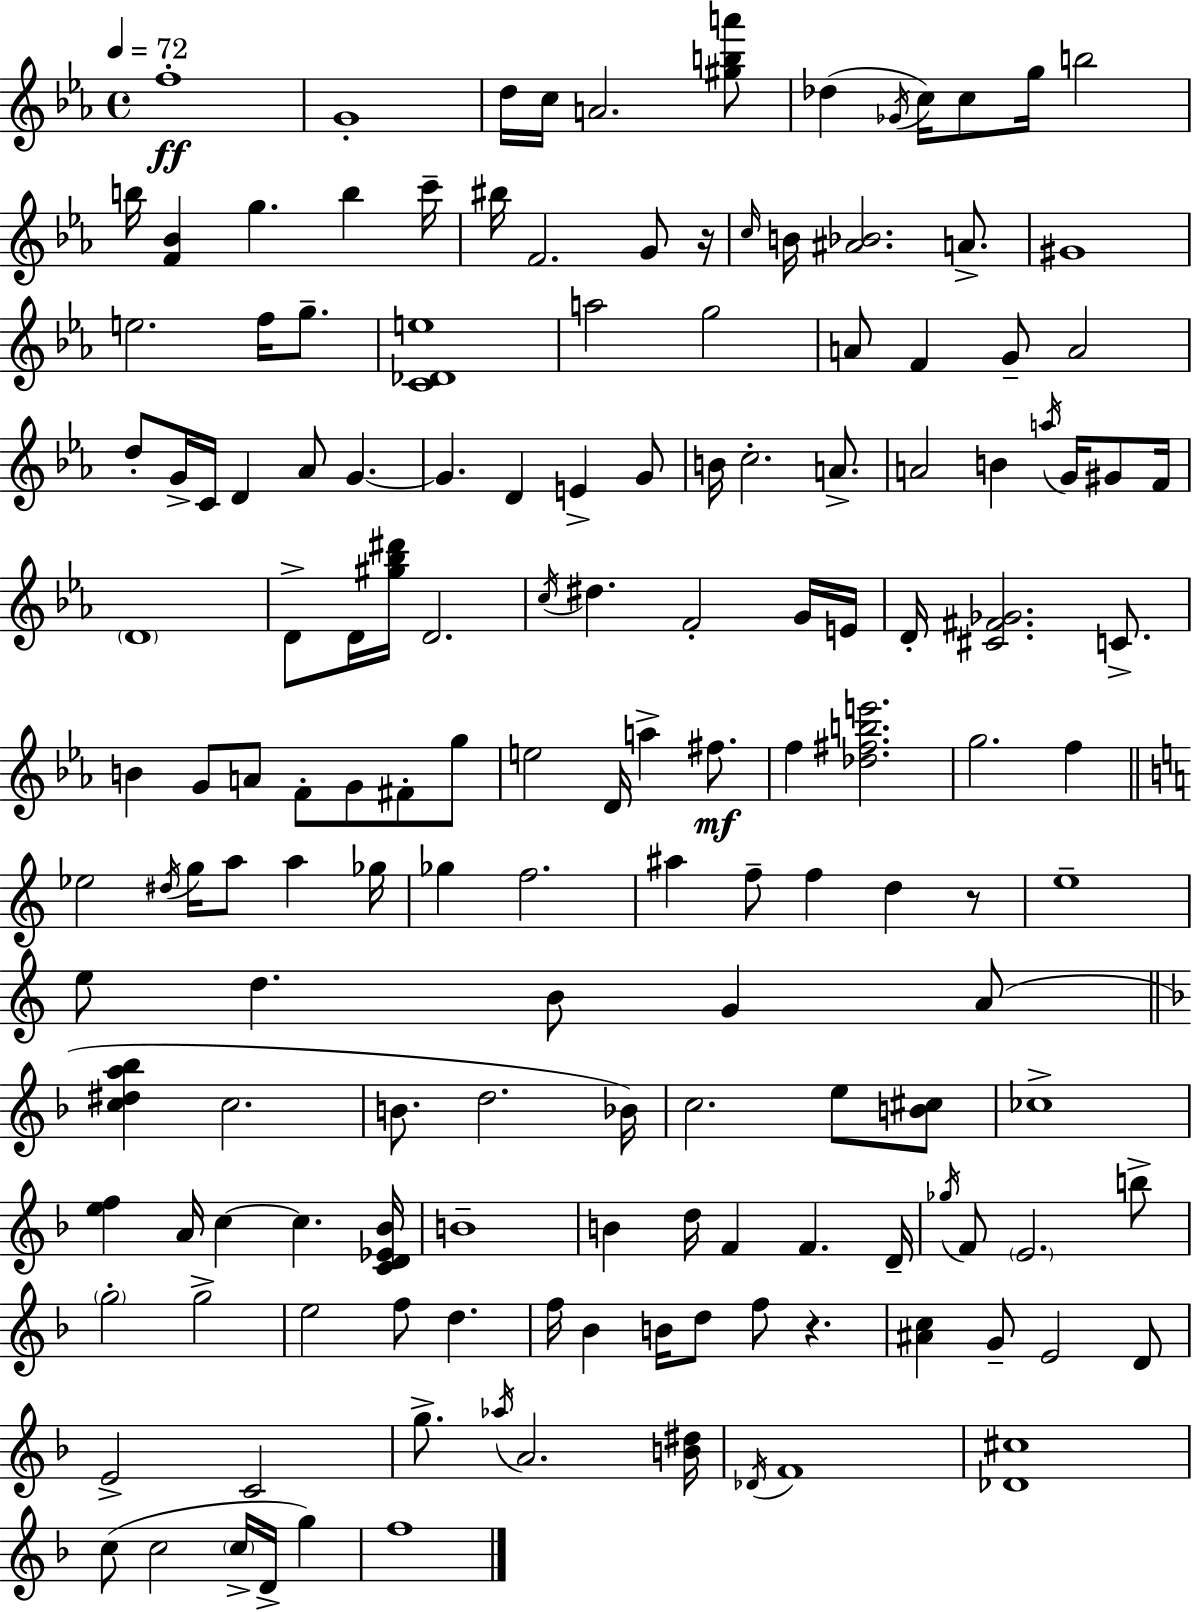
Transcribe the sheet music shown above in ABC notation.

X:1
T:
M:C
L:1/8
Q:1/4=72
K:Eb
!ff!.f8 | .G8 | d/2 c/2 =A6 [^g=b=a'] | (_d2 {/_G/2} c/2) c =g/2 =b4 |
=b/2 [F_B]2 g3 =b2 !tenuto!c'/2 | ^b/2 F6 G z/2 | {c/2} =B/2 [^A_B]6 !accent!=A3/2 | ^G8 |
=e6 f/2 !tenuto!g3/2 | [C_D=e]8 | =a4 g4 | =A F2 !tenuto!G =A4 |
.d !accent!G/2 C/2 D2 A G3- | G3 D2 !accent!=E2 G | =B/2 .c6 !accent!=A3/2 | =A4 =B2 {/=a/2} G/2 ^G F/2 |
D8 | !accent!D D/2 [^gb^d']/2 =D6 | {/c/2} ^d3 .F4 G/2 =E/2 | .D/2 [^C^F_G]6 !accent!=C3/2 |
=B2 G =A .F G .^F g | =e4 D/2 !accent!=a2 !mf!^f3/2 | f2 [_d^f=b=e']6 | g6 f2 ||
K:Am
_e4 {/^d/2} g/2 a a2 _g/2 | _g2 f6 | ^a2 !tenuto!f f2 d2 z | !tenuto!e8 |
e d3 B G2 (A ||
K:Dm
[c^dab]2 c6 | =B3/2 d6 _B/2) | c6 e [=B^c] | !accent!_c8 |
[ef]2 A/2 c2- c3 [CD_EB]/2 | !tenuto!=B8 | =B2 d/2 F2 F3 !tenuto!D/2 | {/_g/2} F E6 !accent!=b |
.g4 !accent!g4 | e4 f d3 | f/2 B2 =B/2 d f z3 | [^Ac]2 !tenuto!G E4 D |
!accent!E4 C4 | !accent!g3/2 {/_a/2} =A6 [=B^d]/2 | {/_D/2} F8 | [_D^c]8 |
(c c4 !accent!c/2 !accent!D/2 g2) | f8 |]